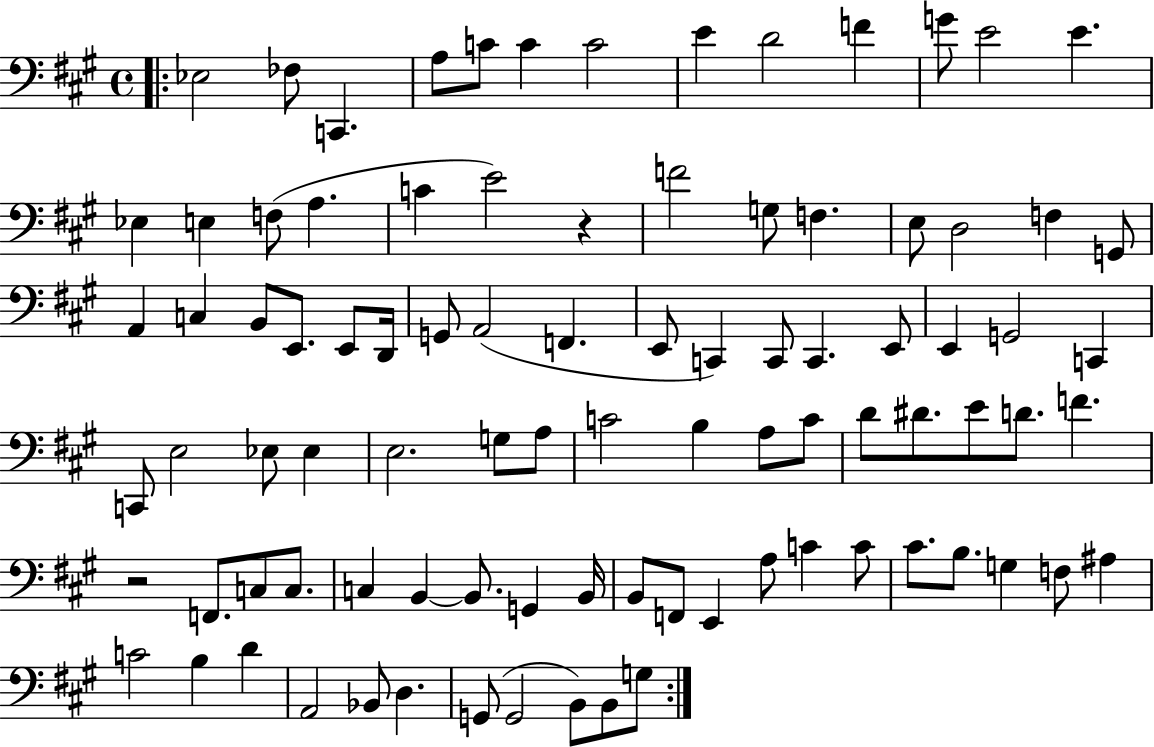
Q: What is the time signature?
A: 4/4